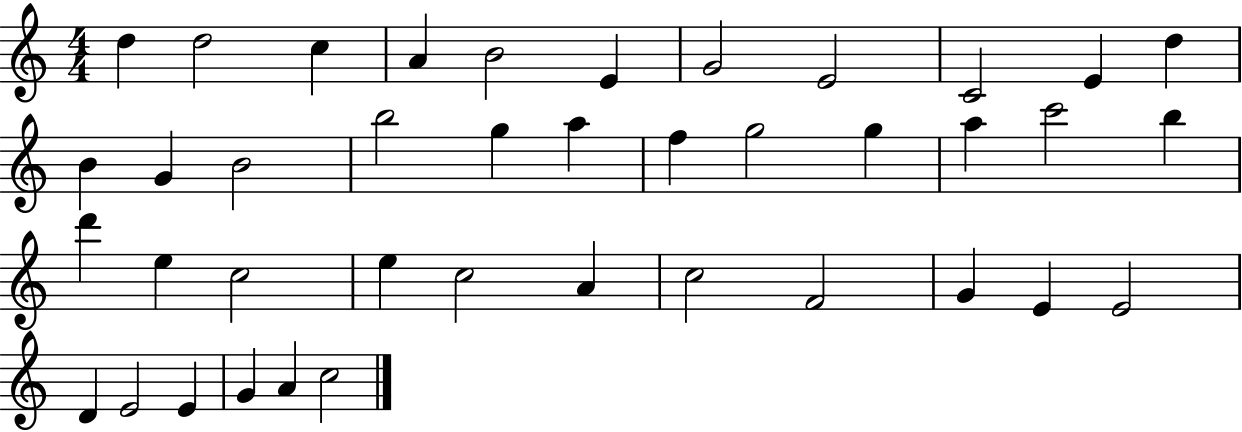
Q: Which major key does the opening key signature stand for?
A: C major